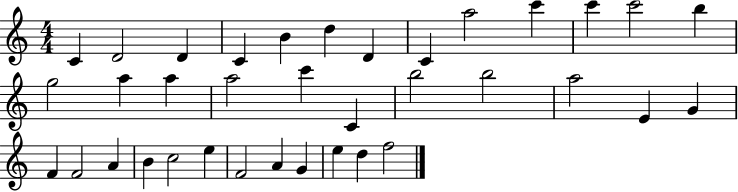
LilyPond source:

{
  \clef treble
  \numericTimeSignature
  \time 4/4
  \key c \major
  c'4 d'2 d'4 | c'4 b'4 d''4 d'4 | c'4 a''2 c'''4 | c'''4 c'''2 b''4 | \break g''2 a''4 a''4 | a''2 c'''4 c'4 | b''2 b''2 | a''2 e'4 g'4 | \break f'4 f'2 a'4 | b'4 c''2 e''4 | f'2 a'4 g'4 | e''4 d''4 f''2 | \break \bar "|."
}